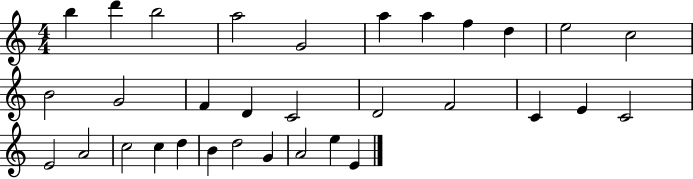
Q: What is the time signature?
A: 4/4